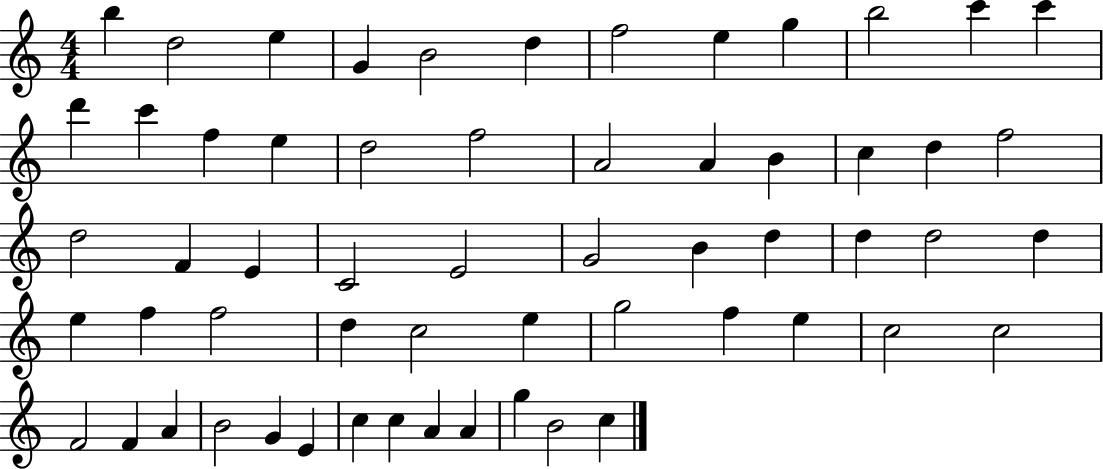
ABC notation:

X:1
T:
M:4/4
L:1/8
K:C
b2 d4 e2 | G2 B4 d2 | f4 e2 g2 | b4 c'2 c'2 |
d'2 c'2 f2 e2 | d4 f4 | A4 A2 B2 | c2 d2 f4 |
d4 F2 E2 | C4 E4 | G4 B2 d2 | d2 d4 d2 |
e2 f2 f4 | d2 c4 e2 | g4 f2 e2 | c4 c4 |
F4 F2 A2 | B4 G2 E2 | c2 c2 A2 A2 | g2 B4 c2 |]